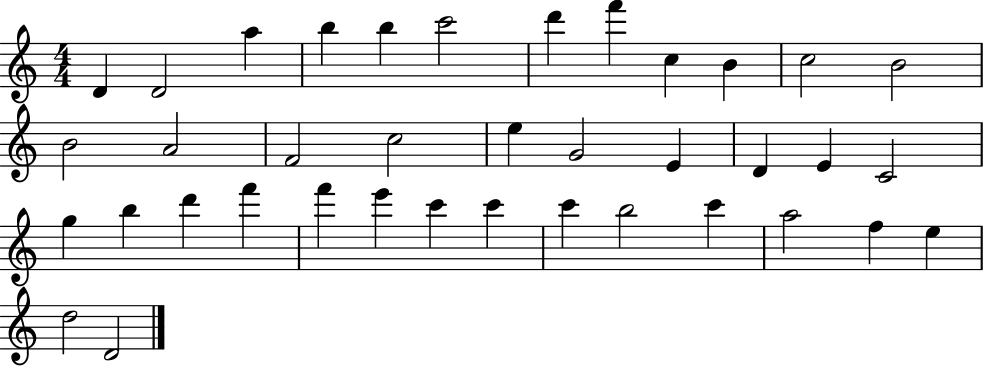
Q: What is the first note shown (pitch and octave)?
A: D4